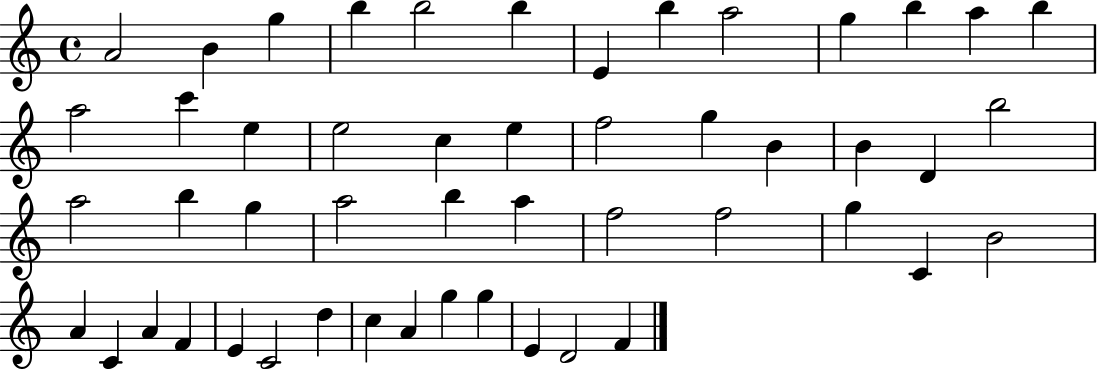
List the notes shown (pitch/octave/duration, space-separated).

A4/h B4/q G5/q B5/q B5/h B5/q E4/q B5/q A5/h G5/q B5/q A5/q B5/q A5/h C6/q E5/q E5/h C5/q E5/q F5/h G5/q B4/q B4/q D4/q B5/h A5/h B5/q G5/q A5/h B5/q A5/q F5/h F5/h G5/q C4/q B4/h A4/q C4/q A4/q F4/q E4/q C4/h D5/q C5/q A4/q G5/q G5/q E4/q D4/h F4/q